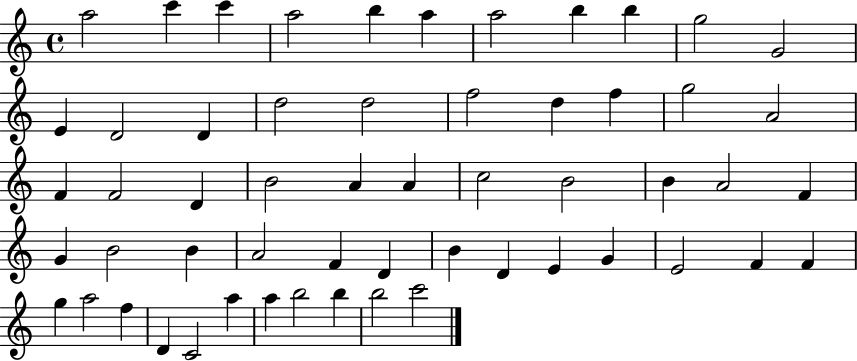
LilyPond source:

{
  \clef treble
  \time 4/4
  \defaultTimeSignature
  \key c \major
  a''2 c'''4 c'''4 | a''2 b''4 a''4 | a''2 b''4 b''4 | g''2 g'2 | \break e'4 d'2 d'4 | d''2 d''2 | f''2 d''4 f''4 | g''2 a'2 | \break f'4 f'2 d'4 | b'2 a'4 a'4 | c''2 b'2 | b'4 a'2 f'4 | \break g'4 b'2 b'4 | a'2 f'4 d'4 | b'4 d'4 e'4 g'4 | e'2 f'4 f'4 | \break g''4 a''2 f''4 | d'4 c'2 a''4 | a''4 b''2 b''4 | b''2 c'''2 | \break \bar "|."
}